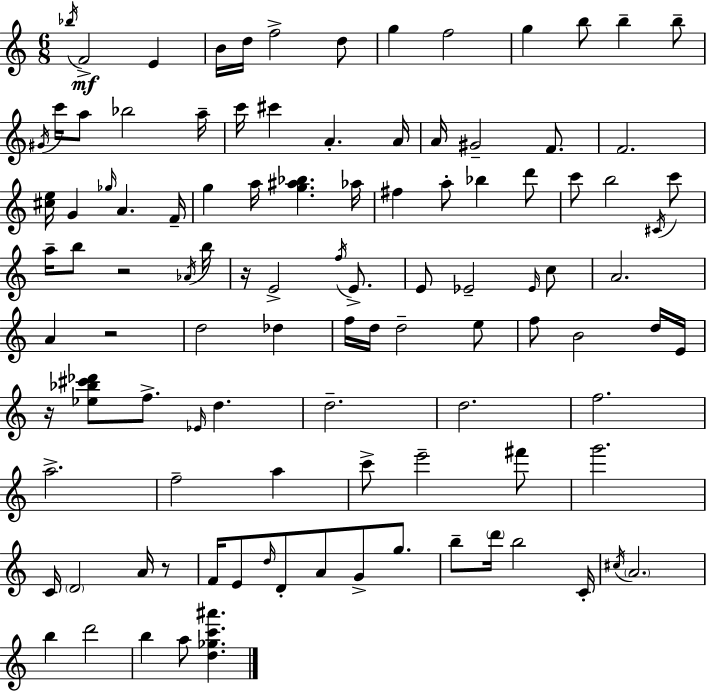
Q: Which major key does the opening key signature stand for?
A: C major